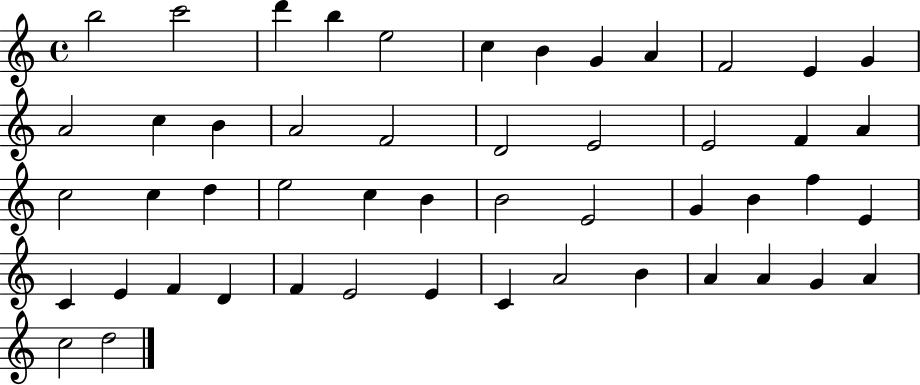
B5/h C6/h D6/q B5/q E5/h C5/q B4/q G4/q A4/q F4/h E4/q G4/q A4/h C5/q B4/q A4/h F4/h D4/h E4/h E4/h F4/q A4/q C5/h C5/q D5/q E5/h C5/q B4/q B4/h E4/h G4/q B4/q F5/q E4/q C4/q E4/q F4/q D4/q F4/q E4/h E4/q C4/q A4/h B4/q A4/q A4/q G4/q A4/q C5/h D5/h